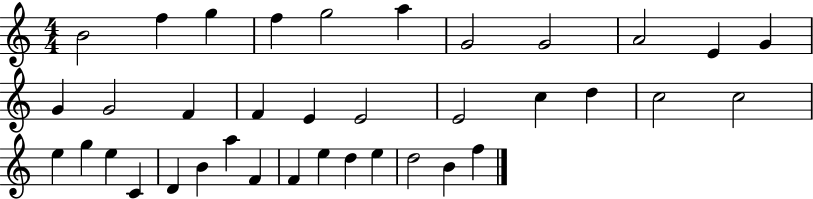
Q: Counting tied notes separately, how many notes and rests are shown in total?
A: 37